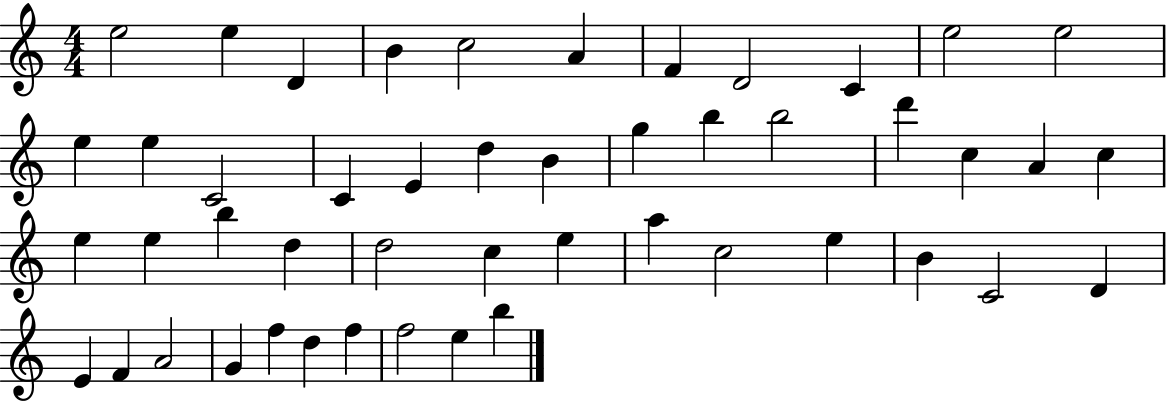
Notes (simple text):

E5/h E5/q D4/q B4/q C5/h A4/q F4/q D4/h C4/q E5/h E5/h E5/q E5/q C4/h C4/q E4/q D5/q B4/q G5/q B5/q B5/h D6/q C5/q A4/q C5/q E5/q E5/q B5/q D5/q D5/h C5/q E5/q A5/q C5/h E5/q B4/q C4/h D4/q E4/q F4/q A4/h G4/q F5/q D5/q F5/q F5/h E5/q B5/q